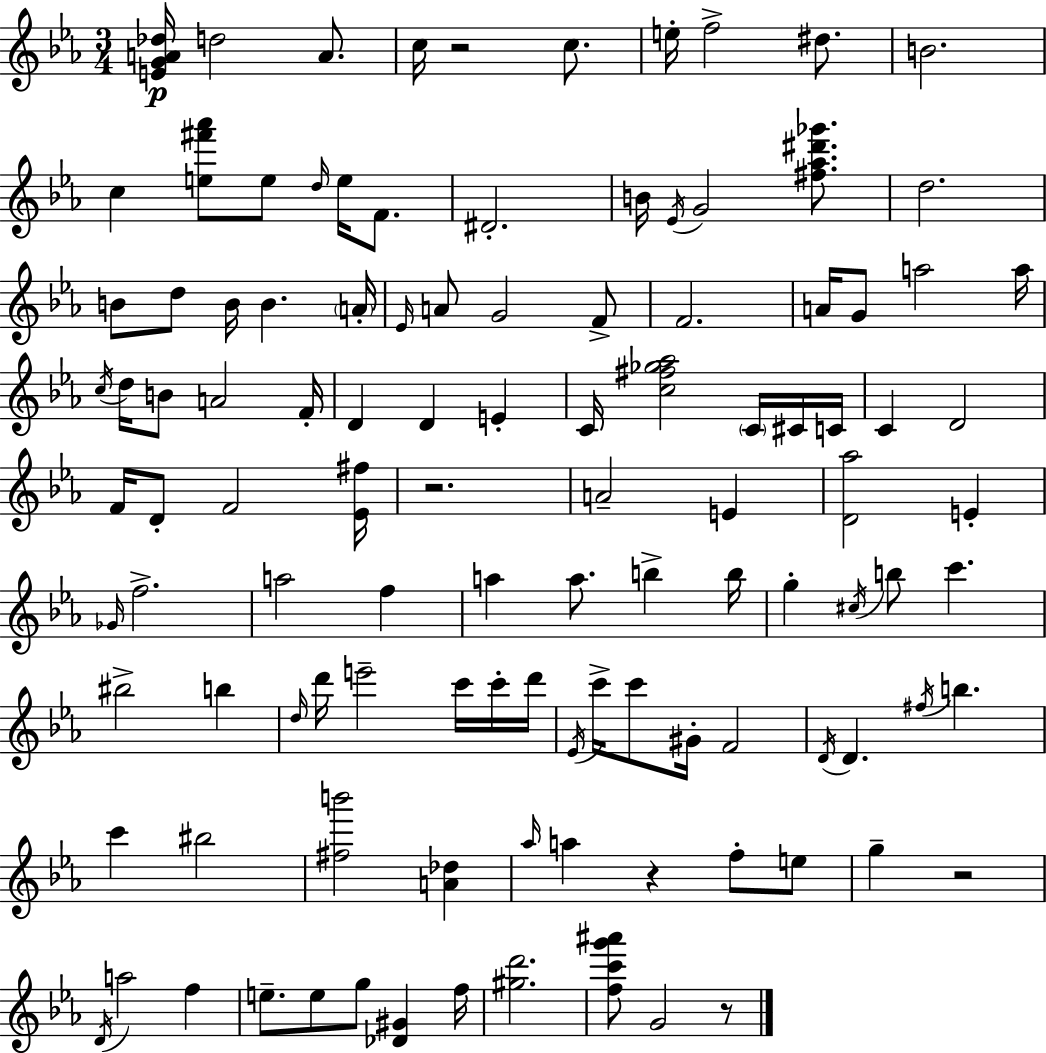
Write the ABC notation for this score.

X:1
T:
M:3/4
L:1/8
K:Cm
!p![=EG=A_d]/2 =d4 =A3/2 | c/2 z4 c3/2 | .=e/2 !accent!f4 ^d3/2 | =B6 |
c2 [=e^f'a'] =e {d/2} =e/2 =F3/2 | .^D6 | =B/2 {/E/2} G4 [^fa^d'_g']3/2 | d6 |
=B d =B/2 =B3 .=A/2 | {E/2} =A G4 !accent!F | F6 | =A/2 G =a4 =a/2 |
{/c/2} d/2 =B =A4 .F/2 | D2 D2 .=E2 | C/2 [c^f_ga]4 C/2 ^C/2 =C/2 | C2 D4 |
F/2 .D F4 [E^f]/2 | z6 | !tenuto!=A4 =E2 | [Da]4 .=E2 |
{_G/2} !accent!f6 | =a4 f2 | =a2 =a3/2 !accent!=b2 =b/2 | .g2 {/^c/2} =b =c'3 |
!accent!^b4 =b2 | {d/2} d'/2 !tenuto!=e'4 c'/2 .c'/2 d'/2 | {/E/2} !accent!c'/2 c' .^G/2 F4 | {/D/2} D3 {/^f/2} =b3 |
c'2 ^b4 | [^f=b']4 [=A_d]2 | {a/2} =a2 z2 .f =e | !tenuto!g2 z4 |
{/D/2} =a4 f2 | !tenuto!=e3/2 =e g [_D^G]2 f/2 | [^gd']6 | [fc'g'^a'] G4 z |]